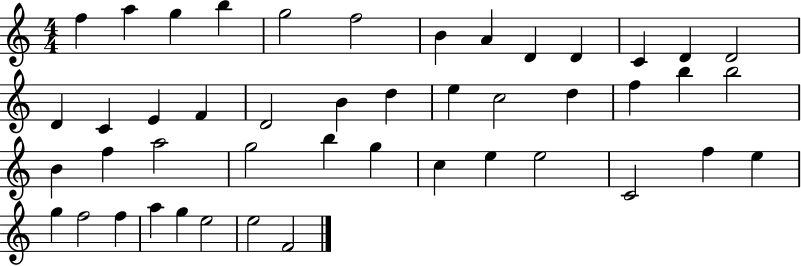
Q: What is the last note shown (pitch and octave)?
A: F4